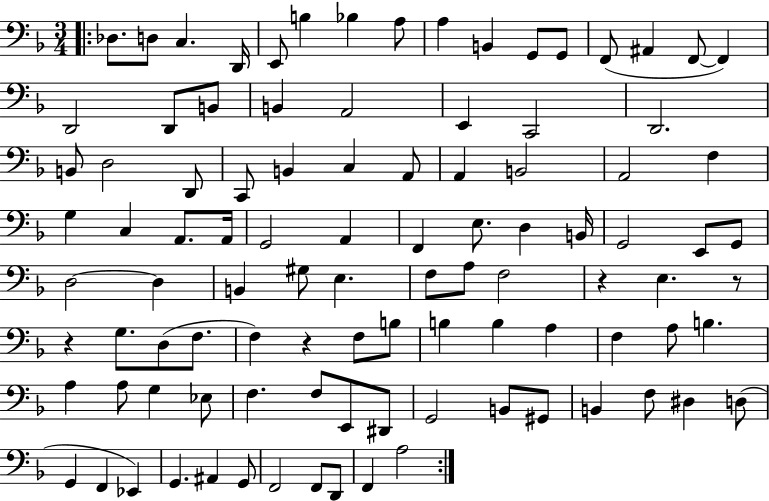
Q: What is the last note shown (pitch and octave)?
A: A3